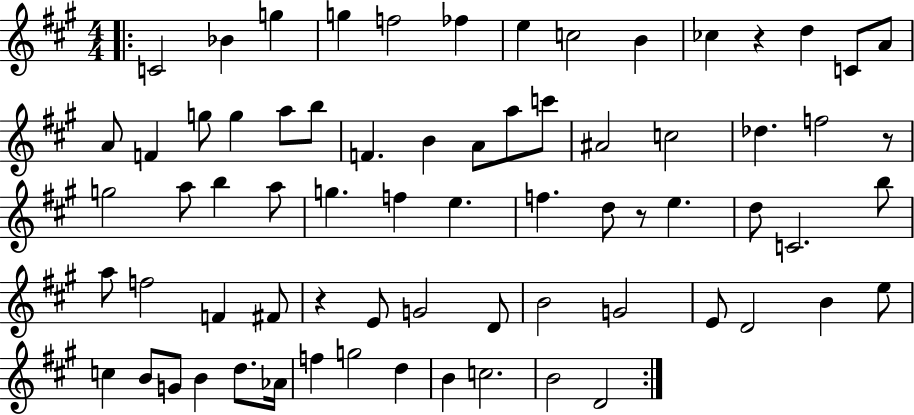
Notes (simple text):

C4/h Bb4/q G5/q G5/q F5/h Fb5/q E5/q C5/h B4/q Cb5/q R/q D5/q C4/e A4/e A4/e F4/q G5/e G5/q A5/e B5/e F4/q. B4/q A4/e A5/e C6/e A#4/h C5/h Db5/q. F5/h R/e G5/h A5/e B5/q A5/e G5/q. F5/q E5/q. F5/q. D5/e R/e E5/q. D5/e C4/h. B5/e A5/e F5/h F4/q F#4/e R/q E4/e G4/h D4/e B4/h G4/h E4/e D4/h B4/q E5/e C5/q B4/e G4/e B4/q D5/e. Ab4/s F5/q G5/h D5/q B4/q C5/h. B4/h D4/h